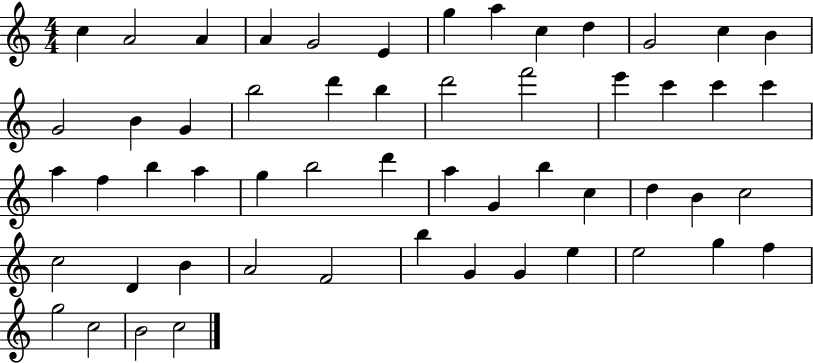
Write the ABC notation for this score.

X:1
T:
M:4/4
L:1/8
K:C
c2 A4 A2 | A2 G4 E2 | g2 a2 c2 d2 | G4 c2 B2 |
G4 B2 G2 | b4 d'2 b2 | d'4 f'4 | e'2 c'2 c'2 c'2 |
a2 f2 b2 a2 | g2 b4 d'2 | a2 G2 b2 c2 | d2 B2 c4 |
c4 D2 B2 | A4 F4 | b2 G2 G2 e2 | e4 g2 f2 |
g4 c4 | B4 c4 |]